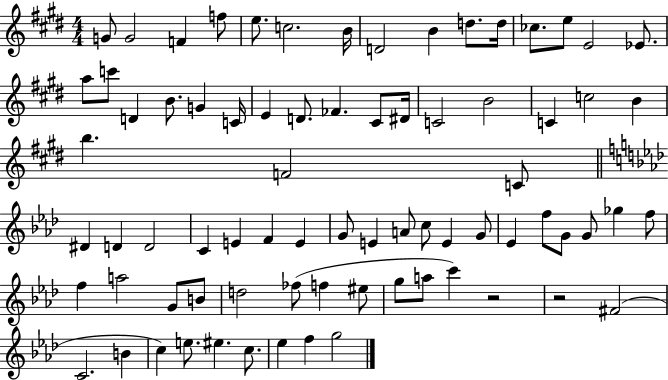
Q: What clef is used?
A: treble